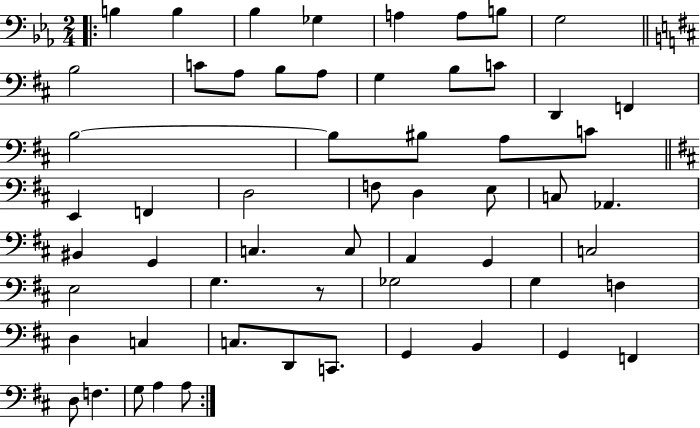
X:1
T:
M:2/4
L:1/8
K:Eb clef=bass
|: =B,2 =B,2 | B,2 _G,2 | =A,2 =A, =B, | G,4 ||
K:D clef=bass
B,4 | =C A, B, A, | G,2 B, =C | D,,2 =F,,2 |
B,4- | B, ^B, A, =C ||
K:Bm clef=bass
E,,2 =F,,2 | D,4 | =F, D,2 E, | =C, _A,,3 |
^B,,2 G,,2 | =C,3 =C, | A,,2 G,,2 | =C,4 |
E,4 | G,3 z | _G,4 | G,2 =F,2 |
D,2 =C,2 | =C,3/2 D,, =C,,3/2 | G,,2 B,,2 | G,,2 =F,,2 |
D, =F,3 | G, A,2 A, :|